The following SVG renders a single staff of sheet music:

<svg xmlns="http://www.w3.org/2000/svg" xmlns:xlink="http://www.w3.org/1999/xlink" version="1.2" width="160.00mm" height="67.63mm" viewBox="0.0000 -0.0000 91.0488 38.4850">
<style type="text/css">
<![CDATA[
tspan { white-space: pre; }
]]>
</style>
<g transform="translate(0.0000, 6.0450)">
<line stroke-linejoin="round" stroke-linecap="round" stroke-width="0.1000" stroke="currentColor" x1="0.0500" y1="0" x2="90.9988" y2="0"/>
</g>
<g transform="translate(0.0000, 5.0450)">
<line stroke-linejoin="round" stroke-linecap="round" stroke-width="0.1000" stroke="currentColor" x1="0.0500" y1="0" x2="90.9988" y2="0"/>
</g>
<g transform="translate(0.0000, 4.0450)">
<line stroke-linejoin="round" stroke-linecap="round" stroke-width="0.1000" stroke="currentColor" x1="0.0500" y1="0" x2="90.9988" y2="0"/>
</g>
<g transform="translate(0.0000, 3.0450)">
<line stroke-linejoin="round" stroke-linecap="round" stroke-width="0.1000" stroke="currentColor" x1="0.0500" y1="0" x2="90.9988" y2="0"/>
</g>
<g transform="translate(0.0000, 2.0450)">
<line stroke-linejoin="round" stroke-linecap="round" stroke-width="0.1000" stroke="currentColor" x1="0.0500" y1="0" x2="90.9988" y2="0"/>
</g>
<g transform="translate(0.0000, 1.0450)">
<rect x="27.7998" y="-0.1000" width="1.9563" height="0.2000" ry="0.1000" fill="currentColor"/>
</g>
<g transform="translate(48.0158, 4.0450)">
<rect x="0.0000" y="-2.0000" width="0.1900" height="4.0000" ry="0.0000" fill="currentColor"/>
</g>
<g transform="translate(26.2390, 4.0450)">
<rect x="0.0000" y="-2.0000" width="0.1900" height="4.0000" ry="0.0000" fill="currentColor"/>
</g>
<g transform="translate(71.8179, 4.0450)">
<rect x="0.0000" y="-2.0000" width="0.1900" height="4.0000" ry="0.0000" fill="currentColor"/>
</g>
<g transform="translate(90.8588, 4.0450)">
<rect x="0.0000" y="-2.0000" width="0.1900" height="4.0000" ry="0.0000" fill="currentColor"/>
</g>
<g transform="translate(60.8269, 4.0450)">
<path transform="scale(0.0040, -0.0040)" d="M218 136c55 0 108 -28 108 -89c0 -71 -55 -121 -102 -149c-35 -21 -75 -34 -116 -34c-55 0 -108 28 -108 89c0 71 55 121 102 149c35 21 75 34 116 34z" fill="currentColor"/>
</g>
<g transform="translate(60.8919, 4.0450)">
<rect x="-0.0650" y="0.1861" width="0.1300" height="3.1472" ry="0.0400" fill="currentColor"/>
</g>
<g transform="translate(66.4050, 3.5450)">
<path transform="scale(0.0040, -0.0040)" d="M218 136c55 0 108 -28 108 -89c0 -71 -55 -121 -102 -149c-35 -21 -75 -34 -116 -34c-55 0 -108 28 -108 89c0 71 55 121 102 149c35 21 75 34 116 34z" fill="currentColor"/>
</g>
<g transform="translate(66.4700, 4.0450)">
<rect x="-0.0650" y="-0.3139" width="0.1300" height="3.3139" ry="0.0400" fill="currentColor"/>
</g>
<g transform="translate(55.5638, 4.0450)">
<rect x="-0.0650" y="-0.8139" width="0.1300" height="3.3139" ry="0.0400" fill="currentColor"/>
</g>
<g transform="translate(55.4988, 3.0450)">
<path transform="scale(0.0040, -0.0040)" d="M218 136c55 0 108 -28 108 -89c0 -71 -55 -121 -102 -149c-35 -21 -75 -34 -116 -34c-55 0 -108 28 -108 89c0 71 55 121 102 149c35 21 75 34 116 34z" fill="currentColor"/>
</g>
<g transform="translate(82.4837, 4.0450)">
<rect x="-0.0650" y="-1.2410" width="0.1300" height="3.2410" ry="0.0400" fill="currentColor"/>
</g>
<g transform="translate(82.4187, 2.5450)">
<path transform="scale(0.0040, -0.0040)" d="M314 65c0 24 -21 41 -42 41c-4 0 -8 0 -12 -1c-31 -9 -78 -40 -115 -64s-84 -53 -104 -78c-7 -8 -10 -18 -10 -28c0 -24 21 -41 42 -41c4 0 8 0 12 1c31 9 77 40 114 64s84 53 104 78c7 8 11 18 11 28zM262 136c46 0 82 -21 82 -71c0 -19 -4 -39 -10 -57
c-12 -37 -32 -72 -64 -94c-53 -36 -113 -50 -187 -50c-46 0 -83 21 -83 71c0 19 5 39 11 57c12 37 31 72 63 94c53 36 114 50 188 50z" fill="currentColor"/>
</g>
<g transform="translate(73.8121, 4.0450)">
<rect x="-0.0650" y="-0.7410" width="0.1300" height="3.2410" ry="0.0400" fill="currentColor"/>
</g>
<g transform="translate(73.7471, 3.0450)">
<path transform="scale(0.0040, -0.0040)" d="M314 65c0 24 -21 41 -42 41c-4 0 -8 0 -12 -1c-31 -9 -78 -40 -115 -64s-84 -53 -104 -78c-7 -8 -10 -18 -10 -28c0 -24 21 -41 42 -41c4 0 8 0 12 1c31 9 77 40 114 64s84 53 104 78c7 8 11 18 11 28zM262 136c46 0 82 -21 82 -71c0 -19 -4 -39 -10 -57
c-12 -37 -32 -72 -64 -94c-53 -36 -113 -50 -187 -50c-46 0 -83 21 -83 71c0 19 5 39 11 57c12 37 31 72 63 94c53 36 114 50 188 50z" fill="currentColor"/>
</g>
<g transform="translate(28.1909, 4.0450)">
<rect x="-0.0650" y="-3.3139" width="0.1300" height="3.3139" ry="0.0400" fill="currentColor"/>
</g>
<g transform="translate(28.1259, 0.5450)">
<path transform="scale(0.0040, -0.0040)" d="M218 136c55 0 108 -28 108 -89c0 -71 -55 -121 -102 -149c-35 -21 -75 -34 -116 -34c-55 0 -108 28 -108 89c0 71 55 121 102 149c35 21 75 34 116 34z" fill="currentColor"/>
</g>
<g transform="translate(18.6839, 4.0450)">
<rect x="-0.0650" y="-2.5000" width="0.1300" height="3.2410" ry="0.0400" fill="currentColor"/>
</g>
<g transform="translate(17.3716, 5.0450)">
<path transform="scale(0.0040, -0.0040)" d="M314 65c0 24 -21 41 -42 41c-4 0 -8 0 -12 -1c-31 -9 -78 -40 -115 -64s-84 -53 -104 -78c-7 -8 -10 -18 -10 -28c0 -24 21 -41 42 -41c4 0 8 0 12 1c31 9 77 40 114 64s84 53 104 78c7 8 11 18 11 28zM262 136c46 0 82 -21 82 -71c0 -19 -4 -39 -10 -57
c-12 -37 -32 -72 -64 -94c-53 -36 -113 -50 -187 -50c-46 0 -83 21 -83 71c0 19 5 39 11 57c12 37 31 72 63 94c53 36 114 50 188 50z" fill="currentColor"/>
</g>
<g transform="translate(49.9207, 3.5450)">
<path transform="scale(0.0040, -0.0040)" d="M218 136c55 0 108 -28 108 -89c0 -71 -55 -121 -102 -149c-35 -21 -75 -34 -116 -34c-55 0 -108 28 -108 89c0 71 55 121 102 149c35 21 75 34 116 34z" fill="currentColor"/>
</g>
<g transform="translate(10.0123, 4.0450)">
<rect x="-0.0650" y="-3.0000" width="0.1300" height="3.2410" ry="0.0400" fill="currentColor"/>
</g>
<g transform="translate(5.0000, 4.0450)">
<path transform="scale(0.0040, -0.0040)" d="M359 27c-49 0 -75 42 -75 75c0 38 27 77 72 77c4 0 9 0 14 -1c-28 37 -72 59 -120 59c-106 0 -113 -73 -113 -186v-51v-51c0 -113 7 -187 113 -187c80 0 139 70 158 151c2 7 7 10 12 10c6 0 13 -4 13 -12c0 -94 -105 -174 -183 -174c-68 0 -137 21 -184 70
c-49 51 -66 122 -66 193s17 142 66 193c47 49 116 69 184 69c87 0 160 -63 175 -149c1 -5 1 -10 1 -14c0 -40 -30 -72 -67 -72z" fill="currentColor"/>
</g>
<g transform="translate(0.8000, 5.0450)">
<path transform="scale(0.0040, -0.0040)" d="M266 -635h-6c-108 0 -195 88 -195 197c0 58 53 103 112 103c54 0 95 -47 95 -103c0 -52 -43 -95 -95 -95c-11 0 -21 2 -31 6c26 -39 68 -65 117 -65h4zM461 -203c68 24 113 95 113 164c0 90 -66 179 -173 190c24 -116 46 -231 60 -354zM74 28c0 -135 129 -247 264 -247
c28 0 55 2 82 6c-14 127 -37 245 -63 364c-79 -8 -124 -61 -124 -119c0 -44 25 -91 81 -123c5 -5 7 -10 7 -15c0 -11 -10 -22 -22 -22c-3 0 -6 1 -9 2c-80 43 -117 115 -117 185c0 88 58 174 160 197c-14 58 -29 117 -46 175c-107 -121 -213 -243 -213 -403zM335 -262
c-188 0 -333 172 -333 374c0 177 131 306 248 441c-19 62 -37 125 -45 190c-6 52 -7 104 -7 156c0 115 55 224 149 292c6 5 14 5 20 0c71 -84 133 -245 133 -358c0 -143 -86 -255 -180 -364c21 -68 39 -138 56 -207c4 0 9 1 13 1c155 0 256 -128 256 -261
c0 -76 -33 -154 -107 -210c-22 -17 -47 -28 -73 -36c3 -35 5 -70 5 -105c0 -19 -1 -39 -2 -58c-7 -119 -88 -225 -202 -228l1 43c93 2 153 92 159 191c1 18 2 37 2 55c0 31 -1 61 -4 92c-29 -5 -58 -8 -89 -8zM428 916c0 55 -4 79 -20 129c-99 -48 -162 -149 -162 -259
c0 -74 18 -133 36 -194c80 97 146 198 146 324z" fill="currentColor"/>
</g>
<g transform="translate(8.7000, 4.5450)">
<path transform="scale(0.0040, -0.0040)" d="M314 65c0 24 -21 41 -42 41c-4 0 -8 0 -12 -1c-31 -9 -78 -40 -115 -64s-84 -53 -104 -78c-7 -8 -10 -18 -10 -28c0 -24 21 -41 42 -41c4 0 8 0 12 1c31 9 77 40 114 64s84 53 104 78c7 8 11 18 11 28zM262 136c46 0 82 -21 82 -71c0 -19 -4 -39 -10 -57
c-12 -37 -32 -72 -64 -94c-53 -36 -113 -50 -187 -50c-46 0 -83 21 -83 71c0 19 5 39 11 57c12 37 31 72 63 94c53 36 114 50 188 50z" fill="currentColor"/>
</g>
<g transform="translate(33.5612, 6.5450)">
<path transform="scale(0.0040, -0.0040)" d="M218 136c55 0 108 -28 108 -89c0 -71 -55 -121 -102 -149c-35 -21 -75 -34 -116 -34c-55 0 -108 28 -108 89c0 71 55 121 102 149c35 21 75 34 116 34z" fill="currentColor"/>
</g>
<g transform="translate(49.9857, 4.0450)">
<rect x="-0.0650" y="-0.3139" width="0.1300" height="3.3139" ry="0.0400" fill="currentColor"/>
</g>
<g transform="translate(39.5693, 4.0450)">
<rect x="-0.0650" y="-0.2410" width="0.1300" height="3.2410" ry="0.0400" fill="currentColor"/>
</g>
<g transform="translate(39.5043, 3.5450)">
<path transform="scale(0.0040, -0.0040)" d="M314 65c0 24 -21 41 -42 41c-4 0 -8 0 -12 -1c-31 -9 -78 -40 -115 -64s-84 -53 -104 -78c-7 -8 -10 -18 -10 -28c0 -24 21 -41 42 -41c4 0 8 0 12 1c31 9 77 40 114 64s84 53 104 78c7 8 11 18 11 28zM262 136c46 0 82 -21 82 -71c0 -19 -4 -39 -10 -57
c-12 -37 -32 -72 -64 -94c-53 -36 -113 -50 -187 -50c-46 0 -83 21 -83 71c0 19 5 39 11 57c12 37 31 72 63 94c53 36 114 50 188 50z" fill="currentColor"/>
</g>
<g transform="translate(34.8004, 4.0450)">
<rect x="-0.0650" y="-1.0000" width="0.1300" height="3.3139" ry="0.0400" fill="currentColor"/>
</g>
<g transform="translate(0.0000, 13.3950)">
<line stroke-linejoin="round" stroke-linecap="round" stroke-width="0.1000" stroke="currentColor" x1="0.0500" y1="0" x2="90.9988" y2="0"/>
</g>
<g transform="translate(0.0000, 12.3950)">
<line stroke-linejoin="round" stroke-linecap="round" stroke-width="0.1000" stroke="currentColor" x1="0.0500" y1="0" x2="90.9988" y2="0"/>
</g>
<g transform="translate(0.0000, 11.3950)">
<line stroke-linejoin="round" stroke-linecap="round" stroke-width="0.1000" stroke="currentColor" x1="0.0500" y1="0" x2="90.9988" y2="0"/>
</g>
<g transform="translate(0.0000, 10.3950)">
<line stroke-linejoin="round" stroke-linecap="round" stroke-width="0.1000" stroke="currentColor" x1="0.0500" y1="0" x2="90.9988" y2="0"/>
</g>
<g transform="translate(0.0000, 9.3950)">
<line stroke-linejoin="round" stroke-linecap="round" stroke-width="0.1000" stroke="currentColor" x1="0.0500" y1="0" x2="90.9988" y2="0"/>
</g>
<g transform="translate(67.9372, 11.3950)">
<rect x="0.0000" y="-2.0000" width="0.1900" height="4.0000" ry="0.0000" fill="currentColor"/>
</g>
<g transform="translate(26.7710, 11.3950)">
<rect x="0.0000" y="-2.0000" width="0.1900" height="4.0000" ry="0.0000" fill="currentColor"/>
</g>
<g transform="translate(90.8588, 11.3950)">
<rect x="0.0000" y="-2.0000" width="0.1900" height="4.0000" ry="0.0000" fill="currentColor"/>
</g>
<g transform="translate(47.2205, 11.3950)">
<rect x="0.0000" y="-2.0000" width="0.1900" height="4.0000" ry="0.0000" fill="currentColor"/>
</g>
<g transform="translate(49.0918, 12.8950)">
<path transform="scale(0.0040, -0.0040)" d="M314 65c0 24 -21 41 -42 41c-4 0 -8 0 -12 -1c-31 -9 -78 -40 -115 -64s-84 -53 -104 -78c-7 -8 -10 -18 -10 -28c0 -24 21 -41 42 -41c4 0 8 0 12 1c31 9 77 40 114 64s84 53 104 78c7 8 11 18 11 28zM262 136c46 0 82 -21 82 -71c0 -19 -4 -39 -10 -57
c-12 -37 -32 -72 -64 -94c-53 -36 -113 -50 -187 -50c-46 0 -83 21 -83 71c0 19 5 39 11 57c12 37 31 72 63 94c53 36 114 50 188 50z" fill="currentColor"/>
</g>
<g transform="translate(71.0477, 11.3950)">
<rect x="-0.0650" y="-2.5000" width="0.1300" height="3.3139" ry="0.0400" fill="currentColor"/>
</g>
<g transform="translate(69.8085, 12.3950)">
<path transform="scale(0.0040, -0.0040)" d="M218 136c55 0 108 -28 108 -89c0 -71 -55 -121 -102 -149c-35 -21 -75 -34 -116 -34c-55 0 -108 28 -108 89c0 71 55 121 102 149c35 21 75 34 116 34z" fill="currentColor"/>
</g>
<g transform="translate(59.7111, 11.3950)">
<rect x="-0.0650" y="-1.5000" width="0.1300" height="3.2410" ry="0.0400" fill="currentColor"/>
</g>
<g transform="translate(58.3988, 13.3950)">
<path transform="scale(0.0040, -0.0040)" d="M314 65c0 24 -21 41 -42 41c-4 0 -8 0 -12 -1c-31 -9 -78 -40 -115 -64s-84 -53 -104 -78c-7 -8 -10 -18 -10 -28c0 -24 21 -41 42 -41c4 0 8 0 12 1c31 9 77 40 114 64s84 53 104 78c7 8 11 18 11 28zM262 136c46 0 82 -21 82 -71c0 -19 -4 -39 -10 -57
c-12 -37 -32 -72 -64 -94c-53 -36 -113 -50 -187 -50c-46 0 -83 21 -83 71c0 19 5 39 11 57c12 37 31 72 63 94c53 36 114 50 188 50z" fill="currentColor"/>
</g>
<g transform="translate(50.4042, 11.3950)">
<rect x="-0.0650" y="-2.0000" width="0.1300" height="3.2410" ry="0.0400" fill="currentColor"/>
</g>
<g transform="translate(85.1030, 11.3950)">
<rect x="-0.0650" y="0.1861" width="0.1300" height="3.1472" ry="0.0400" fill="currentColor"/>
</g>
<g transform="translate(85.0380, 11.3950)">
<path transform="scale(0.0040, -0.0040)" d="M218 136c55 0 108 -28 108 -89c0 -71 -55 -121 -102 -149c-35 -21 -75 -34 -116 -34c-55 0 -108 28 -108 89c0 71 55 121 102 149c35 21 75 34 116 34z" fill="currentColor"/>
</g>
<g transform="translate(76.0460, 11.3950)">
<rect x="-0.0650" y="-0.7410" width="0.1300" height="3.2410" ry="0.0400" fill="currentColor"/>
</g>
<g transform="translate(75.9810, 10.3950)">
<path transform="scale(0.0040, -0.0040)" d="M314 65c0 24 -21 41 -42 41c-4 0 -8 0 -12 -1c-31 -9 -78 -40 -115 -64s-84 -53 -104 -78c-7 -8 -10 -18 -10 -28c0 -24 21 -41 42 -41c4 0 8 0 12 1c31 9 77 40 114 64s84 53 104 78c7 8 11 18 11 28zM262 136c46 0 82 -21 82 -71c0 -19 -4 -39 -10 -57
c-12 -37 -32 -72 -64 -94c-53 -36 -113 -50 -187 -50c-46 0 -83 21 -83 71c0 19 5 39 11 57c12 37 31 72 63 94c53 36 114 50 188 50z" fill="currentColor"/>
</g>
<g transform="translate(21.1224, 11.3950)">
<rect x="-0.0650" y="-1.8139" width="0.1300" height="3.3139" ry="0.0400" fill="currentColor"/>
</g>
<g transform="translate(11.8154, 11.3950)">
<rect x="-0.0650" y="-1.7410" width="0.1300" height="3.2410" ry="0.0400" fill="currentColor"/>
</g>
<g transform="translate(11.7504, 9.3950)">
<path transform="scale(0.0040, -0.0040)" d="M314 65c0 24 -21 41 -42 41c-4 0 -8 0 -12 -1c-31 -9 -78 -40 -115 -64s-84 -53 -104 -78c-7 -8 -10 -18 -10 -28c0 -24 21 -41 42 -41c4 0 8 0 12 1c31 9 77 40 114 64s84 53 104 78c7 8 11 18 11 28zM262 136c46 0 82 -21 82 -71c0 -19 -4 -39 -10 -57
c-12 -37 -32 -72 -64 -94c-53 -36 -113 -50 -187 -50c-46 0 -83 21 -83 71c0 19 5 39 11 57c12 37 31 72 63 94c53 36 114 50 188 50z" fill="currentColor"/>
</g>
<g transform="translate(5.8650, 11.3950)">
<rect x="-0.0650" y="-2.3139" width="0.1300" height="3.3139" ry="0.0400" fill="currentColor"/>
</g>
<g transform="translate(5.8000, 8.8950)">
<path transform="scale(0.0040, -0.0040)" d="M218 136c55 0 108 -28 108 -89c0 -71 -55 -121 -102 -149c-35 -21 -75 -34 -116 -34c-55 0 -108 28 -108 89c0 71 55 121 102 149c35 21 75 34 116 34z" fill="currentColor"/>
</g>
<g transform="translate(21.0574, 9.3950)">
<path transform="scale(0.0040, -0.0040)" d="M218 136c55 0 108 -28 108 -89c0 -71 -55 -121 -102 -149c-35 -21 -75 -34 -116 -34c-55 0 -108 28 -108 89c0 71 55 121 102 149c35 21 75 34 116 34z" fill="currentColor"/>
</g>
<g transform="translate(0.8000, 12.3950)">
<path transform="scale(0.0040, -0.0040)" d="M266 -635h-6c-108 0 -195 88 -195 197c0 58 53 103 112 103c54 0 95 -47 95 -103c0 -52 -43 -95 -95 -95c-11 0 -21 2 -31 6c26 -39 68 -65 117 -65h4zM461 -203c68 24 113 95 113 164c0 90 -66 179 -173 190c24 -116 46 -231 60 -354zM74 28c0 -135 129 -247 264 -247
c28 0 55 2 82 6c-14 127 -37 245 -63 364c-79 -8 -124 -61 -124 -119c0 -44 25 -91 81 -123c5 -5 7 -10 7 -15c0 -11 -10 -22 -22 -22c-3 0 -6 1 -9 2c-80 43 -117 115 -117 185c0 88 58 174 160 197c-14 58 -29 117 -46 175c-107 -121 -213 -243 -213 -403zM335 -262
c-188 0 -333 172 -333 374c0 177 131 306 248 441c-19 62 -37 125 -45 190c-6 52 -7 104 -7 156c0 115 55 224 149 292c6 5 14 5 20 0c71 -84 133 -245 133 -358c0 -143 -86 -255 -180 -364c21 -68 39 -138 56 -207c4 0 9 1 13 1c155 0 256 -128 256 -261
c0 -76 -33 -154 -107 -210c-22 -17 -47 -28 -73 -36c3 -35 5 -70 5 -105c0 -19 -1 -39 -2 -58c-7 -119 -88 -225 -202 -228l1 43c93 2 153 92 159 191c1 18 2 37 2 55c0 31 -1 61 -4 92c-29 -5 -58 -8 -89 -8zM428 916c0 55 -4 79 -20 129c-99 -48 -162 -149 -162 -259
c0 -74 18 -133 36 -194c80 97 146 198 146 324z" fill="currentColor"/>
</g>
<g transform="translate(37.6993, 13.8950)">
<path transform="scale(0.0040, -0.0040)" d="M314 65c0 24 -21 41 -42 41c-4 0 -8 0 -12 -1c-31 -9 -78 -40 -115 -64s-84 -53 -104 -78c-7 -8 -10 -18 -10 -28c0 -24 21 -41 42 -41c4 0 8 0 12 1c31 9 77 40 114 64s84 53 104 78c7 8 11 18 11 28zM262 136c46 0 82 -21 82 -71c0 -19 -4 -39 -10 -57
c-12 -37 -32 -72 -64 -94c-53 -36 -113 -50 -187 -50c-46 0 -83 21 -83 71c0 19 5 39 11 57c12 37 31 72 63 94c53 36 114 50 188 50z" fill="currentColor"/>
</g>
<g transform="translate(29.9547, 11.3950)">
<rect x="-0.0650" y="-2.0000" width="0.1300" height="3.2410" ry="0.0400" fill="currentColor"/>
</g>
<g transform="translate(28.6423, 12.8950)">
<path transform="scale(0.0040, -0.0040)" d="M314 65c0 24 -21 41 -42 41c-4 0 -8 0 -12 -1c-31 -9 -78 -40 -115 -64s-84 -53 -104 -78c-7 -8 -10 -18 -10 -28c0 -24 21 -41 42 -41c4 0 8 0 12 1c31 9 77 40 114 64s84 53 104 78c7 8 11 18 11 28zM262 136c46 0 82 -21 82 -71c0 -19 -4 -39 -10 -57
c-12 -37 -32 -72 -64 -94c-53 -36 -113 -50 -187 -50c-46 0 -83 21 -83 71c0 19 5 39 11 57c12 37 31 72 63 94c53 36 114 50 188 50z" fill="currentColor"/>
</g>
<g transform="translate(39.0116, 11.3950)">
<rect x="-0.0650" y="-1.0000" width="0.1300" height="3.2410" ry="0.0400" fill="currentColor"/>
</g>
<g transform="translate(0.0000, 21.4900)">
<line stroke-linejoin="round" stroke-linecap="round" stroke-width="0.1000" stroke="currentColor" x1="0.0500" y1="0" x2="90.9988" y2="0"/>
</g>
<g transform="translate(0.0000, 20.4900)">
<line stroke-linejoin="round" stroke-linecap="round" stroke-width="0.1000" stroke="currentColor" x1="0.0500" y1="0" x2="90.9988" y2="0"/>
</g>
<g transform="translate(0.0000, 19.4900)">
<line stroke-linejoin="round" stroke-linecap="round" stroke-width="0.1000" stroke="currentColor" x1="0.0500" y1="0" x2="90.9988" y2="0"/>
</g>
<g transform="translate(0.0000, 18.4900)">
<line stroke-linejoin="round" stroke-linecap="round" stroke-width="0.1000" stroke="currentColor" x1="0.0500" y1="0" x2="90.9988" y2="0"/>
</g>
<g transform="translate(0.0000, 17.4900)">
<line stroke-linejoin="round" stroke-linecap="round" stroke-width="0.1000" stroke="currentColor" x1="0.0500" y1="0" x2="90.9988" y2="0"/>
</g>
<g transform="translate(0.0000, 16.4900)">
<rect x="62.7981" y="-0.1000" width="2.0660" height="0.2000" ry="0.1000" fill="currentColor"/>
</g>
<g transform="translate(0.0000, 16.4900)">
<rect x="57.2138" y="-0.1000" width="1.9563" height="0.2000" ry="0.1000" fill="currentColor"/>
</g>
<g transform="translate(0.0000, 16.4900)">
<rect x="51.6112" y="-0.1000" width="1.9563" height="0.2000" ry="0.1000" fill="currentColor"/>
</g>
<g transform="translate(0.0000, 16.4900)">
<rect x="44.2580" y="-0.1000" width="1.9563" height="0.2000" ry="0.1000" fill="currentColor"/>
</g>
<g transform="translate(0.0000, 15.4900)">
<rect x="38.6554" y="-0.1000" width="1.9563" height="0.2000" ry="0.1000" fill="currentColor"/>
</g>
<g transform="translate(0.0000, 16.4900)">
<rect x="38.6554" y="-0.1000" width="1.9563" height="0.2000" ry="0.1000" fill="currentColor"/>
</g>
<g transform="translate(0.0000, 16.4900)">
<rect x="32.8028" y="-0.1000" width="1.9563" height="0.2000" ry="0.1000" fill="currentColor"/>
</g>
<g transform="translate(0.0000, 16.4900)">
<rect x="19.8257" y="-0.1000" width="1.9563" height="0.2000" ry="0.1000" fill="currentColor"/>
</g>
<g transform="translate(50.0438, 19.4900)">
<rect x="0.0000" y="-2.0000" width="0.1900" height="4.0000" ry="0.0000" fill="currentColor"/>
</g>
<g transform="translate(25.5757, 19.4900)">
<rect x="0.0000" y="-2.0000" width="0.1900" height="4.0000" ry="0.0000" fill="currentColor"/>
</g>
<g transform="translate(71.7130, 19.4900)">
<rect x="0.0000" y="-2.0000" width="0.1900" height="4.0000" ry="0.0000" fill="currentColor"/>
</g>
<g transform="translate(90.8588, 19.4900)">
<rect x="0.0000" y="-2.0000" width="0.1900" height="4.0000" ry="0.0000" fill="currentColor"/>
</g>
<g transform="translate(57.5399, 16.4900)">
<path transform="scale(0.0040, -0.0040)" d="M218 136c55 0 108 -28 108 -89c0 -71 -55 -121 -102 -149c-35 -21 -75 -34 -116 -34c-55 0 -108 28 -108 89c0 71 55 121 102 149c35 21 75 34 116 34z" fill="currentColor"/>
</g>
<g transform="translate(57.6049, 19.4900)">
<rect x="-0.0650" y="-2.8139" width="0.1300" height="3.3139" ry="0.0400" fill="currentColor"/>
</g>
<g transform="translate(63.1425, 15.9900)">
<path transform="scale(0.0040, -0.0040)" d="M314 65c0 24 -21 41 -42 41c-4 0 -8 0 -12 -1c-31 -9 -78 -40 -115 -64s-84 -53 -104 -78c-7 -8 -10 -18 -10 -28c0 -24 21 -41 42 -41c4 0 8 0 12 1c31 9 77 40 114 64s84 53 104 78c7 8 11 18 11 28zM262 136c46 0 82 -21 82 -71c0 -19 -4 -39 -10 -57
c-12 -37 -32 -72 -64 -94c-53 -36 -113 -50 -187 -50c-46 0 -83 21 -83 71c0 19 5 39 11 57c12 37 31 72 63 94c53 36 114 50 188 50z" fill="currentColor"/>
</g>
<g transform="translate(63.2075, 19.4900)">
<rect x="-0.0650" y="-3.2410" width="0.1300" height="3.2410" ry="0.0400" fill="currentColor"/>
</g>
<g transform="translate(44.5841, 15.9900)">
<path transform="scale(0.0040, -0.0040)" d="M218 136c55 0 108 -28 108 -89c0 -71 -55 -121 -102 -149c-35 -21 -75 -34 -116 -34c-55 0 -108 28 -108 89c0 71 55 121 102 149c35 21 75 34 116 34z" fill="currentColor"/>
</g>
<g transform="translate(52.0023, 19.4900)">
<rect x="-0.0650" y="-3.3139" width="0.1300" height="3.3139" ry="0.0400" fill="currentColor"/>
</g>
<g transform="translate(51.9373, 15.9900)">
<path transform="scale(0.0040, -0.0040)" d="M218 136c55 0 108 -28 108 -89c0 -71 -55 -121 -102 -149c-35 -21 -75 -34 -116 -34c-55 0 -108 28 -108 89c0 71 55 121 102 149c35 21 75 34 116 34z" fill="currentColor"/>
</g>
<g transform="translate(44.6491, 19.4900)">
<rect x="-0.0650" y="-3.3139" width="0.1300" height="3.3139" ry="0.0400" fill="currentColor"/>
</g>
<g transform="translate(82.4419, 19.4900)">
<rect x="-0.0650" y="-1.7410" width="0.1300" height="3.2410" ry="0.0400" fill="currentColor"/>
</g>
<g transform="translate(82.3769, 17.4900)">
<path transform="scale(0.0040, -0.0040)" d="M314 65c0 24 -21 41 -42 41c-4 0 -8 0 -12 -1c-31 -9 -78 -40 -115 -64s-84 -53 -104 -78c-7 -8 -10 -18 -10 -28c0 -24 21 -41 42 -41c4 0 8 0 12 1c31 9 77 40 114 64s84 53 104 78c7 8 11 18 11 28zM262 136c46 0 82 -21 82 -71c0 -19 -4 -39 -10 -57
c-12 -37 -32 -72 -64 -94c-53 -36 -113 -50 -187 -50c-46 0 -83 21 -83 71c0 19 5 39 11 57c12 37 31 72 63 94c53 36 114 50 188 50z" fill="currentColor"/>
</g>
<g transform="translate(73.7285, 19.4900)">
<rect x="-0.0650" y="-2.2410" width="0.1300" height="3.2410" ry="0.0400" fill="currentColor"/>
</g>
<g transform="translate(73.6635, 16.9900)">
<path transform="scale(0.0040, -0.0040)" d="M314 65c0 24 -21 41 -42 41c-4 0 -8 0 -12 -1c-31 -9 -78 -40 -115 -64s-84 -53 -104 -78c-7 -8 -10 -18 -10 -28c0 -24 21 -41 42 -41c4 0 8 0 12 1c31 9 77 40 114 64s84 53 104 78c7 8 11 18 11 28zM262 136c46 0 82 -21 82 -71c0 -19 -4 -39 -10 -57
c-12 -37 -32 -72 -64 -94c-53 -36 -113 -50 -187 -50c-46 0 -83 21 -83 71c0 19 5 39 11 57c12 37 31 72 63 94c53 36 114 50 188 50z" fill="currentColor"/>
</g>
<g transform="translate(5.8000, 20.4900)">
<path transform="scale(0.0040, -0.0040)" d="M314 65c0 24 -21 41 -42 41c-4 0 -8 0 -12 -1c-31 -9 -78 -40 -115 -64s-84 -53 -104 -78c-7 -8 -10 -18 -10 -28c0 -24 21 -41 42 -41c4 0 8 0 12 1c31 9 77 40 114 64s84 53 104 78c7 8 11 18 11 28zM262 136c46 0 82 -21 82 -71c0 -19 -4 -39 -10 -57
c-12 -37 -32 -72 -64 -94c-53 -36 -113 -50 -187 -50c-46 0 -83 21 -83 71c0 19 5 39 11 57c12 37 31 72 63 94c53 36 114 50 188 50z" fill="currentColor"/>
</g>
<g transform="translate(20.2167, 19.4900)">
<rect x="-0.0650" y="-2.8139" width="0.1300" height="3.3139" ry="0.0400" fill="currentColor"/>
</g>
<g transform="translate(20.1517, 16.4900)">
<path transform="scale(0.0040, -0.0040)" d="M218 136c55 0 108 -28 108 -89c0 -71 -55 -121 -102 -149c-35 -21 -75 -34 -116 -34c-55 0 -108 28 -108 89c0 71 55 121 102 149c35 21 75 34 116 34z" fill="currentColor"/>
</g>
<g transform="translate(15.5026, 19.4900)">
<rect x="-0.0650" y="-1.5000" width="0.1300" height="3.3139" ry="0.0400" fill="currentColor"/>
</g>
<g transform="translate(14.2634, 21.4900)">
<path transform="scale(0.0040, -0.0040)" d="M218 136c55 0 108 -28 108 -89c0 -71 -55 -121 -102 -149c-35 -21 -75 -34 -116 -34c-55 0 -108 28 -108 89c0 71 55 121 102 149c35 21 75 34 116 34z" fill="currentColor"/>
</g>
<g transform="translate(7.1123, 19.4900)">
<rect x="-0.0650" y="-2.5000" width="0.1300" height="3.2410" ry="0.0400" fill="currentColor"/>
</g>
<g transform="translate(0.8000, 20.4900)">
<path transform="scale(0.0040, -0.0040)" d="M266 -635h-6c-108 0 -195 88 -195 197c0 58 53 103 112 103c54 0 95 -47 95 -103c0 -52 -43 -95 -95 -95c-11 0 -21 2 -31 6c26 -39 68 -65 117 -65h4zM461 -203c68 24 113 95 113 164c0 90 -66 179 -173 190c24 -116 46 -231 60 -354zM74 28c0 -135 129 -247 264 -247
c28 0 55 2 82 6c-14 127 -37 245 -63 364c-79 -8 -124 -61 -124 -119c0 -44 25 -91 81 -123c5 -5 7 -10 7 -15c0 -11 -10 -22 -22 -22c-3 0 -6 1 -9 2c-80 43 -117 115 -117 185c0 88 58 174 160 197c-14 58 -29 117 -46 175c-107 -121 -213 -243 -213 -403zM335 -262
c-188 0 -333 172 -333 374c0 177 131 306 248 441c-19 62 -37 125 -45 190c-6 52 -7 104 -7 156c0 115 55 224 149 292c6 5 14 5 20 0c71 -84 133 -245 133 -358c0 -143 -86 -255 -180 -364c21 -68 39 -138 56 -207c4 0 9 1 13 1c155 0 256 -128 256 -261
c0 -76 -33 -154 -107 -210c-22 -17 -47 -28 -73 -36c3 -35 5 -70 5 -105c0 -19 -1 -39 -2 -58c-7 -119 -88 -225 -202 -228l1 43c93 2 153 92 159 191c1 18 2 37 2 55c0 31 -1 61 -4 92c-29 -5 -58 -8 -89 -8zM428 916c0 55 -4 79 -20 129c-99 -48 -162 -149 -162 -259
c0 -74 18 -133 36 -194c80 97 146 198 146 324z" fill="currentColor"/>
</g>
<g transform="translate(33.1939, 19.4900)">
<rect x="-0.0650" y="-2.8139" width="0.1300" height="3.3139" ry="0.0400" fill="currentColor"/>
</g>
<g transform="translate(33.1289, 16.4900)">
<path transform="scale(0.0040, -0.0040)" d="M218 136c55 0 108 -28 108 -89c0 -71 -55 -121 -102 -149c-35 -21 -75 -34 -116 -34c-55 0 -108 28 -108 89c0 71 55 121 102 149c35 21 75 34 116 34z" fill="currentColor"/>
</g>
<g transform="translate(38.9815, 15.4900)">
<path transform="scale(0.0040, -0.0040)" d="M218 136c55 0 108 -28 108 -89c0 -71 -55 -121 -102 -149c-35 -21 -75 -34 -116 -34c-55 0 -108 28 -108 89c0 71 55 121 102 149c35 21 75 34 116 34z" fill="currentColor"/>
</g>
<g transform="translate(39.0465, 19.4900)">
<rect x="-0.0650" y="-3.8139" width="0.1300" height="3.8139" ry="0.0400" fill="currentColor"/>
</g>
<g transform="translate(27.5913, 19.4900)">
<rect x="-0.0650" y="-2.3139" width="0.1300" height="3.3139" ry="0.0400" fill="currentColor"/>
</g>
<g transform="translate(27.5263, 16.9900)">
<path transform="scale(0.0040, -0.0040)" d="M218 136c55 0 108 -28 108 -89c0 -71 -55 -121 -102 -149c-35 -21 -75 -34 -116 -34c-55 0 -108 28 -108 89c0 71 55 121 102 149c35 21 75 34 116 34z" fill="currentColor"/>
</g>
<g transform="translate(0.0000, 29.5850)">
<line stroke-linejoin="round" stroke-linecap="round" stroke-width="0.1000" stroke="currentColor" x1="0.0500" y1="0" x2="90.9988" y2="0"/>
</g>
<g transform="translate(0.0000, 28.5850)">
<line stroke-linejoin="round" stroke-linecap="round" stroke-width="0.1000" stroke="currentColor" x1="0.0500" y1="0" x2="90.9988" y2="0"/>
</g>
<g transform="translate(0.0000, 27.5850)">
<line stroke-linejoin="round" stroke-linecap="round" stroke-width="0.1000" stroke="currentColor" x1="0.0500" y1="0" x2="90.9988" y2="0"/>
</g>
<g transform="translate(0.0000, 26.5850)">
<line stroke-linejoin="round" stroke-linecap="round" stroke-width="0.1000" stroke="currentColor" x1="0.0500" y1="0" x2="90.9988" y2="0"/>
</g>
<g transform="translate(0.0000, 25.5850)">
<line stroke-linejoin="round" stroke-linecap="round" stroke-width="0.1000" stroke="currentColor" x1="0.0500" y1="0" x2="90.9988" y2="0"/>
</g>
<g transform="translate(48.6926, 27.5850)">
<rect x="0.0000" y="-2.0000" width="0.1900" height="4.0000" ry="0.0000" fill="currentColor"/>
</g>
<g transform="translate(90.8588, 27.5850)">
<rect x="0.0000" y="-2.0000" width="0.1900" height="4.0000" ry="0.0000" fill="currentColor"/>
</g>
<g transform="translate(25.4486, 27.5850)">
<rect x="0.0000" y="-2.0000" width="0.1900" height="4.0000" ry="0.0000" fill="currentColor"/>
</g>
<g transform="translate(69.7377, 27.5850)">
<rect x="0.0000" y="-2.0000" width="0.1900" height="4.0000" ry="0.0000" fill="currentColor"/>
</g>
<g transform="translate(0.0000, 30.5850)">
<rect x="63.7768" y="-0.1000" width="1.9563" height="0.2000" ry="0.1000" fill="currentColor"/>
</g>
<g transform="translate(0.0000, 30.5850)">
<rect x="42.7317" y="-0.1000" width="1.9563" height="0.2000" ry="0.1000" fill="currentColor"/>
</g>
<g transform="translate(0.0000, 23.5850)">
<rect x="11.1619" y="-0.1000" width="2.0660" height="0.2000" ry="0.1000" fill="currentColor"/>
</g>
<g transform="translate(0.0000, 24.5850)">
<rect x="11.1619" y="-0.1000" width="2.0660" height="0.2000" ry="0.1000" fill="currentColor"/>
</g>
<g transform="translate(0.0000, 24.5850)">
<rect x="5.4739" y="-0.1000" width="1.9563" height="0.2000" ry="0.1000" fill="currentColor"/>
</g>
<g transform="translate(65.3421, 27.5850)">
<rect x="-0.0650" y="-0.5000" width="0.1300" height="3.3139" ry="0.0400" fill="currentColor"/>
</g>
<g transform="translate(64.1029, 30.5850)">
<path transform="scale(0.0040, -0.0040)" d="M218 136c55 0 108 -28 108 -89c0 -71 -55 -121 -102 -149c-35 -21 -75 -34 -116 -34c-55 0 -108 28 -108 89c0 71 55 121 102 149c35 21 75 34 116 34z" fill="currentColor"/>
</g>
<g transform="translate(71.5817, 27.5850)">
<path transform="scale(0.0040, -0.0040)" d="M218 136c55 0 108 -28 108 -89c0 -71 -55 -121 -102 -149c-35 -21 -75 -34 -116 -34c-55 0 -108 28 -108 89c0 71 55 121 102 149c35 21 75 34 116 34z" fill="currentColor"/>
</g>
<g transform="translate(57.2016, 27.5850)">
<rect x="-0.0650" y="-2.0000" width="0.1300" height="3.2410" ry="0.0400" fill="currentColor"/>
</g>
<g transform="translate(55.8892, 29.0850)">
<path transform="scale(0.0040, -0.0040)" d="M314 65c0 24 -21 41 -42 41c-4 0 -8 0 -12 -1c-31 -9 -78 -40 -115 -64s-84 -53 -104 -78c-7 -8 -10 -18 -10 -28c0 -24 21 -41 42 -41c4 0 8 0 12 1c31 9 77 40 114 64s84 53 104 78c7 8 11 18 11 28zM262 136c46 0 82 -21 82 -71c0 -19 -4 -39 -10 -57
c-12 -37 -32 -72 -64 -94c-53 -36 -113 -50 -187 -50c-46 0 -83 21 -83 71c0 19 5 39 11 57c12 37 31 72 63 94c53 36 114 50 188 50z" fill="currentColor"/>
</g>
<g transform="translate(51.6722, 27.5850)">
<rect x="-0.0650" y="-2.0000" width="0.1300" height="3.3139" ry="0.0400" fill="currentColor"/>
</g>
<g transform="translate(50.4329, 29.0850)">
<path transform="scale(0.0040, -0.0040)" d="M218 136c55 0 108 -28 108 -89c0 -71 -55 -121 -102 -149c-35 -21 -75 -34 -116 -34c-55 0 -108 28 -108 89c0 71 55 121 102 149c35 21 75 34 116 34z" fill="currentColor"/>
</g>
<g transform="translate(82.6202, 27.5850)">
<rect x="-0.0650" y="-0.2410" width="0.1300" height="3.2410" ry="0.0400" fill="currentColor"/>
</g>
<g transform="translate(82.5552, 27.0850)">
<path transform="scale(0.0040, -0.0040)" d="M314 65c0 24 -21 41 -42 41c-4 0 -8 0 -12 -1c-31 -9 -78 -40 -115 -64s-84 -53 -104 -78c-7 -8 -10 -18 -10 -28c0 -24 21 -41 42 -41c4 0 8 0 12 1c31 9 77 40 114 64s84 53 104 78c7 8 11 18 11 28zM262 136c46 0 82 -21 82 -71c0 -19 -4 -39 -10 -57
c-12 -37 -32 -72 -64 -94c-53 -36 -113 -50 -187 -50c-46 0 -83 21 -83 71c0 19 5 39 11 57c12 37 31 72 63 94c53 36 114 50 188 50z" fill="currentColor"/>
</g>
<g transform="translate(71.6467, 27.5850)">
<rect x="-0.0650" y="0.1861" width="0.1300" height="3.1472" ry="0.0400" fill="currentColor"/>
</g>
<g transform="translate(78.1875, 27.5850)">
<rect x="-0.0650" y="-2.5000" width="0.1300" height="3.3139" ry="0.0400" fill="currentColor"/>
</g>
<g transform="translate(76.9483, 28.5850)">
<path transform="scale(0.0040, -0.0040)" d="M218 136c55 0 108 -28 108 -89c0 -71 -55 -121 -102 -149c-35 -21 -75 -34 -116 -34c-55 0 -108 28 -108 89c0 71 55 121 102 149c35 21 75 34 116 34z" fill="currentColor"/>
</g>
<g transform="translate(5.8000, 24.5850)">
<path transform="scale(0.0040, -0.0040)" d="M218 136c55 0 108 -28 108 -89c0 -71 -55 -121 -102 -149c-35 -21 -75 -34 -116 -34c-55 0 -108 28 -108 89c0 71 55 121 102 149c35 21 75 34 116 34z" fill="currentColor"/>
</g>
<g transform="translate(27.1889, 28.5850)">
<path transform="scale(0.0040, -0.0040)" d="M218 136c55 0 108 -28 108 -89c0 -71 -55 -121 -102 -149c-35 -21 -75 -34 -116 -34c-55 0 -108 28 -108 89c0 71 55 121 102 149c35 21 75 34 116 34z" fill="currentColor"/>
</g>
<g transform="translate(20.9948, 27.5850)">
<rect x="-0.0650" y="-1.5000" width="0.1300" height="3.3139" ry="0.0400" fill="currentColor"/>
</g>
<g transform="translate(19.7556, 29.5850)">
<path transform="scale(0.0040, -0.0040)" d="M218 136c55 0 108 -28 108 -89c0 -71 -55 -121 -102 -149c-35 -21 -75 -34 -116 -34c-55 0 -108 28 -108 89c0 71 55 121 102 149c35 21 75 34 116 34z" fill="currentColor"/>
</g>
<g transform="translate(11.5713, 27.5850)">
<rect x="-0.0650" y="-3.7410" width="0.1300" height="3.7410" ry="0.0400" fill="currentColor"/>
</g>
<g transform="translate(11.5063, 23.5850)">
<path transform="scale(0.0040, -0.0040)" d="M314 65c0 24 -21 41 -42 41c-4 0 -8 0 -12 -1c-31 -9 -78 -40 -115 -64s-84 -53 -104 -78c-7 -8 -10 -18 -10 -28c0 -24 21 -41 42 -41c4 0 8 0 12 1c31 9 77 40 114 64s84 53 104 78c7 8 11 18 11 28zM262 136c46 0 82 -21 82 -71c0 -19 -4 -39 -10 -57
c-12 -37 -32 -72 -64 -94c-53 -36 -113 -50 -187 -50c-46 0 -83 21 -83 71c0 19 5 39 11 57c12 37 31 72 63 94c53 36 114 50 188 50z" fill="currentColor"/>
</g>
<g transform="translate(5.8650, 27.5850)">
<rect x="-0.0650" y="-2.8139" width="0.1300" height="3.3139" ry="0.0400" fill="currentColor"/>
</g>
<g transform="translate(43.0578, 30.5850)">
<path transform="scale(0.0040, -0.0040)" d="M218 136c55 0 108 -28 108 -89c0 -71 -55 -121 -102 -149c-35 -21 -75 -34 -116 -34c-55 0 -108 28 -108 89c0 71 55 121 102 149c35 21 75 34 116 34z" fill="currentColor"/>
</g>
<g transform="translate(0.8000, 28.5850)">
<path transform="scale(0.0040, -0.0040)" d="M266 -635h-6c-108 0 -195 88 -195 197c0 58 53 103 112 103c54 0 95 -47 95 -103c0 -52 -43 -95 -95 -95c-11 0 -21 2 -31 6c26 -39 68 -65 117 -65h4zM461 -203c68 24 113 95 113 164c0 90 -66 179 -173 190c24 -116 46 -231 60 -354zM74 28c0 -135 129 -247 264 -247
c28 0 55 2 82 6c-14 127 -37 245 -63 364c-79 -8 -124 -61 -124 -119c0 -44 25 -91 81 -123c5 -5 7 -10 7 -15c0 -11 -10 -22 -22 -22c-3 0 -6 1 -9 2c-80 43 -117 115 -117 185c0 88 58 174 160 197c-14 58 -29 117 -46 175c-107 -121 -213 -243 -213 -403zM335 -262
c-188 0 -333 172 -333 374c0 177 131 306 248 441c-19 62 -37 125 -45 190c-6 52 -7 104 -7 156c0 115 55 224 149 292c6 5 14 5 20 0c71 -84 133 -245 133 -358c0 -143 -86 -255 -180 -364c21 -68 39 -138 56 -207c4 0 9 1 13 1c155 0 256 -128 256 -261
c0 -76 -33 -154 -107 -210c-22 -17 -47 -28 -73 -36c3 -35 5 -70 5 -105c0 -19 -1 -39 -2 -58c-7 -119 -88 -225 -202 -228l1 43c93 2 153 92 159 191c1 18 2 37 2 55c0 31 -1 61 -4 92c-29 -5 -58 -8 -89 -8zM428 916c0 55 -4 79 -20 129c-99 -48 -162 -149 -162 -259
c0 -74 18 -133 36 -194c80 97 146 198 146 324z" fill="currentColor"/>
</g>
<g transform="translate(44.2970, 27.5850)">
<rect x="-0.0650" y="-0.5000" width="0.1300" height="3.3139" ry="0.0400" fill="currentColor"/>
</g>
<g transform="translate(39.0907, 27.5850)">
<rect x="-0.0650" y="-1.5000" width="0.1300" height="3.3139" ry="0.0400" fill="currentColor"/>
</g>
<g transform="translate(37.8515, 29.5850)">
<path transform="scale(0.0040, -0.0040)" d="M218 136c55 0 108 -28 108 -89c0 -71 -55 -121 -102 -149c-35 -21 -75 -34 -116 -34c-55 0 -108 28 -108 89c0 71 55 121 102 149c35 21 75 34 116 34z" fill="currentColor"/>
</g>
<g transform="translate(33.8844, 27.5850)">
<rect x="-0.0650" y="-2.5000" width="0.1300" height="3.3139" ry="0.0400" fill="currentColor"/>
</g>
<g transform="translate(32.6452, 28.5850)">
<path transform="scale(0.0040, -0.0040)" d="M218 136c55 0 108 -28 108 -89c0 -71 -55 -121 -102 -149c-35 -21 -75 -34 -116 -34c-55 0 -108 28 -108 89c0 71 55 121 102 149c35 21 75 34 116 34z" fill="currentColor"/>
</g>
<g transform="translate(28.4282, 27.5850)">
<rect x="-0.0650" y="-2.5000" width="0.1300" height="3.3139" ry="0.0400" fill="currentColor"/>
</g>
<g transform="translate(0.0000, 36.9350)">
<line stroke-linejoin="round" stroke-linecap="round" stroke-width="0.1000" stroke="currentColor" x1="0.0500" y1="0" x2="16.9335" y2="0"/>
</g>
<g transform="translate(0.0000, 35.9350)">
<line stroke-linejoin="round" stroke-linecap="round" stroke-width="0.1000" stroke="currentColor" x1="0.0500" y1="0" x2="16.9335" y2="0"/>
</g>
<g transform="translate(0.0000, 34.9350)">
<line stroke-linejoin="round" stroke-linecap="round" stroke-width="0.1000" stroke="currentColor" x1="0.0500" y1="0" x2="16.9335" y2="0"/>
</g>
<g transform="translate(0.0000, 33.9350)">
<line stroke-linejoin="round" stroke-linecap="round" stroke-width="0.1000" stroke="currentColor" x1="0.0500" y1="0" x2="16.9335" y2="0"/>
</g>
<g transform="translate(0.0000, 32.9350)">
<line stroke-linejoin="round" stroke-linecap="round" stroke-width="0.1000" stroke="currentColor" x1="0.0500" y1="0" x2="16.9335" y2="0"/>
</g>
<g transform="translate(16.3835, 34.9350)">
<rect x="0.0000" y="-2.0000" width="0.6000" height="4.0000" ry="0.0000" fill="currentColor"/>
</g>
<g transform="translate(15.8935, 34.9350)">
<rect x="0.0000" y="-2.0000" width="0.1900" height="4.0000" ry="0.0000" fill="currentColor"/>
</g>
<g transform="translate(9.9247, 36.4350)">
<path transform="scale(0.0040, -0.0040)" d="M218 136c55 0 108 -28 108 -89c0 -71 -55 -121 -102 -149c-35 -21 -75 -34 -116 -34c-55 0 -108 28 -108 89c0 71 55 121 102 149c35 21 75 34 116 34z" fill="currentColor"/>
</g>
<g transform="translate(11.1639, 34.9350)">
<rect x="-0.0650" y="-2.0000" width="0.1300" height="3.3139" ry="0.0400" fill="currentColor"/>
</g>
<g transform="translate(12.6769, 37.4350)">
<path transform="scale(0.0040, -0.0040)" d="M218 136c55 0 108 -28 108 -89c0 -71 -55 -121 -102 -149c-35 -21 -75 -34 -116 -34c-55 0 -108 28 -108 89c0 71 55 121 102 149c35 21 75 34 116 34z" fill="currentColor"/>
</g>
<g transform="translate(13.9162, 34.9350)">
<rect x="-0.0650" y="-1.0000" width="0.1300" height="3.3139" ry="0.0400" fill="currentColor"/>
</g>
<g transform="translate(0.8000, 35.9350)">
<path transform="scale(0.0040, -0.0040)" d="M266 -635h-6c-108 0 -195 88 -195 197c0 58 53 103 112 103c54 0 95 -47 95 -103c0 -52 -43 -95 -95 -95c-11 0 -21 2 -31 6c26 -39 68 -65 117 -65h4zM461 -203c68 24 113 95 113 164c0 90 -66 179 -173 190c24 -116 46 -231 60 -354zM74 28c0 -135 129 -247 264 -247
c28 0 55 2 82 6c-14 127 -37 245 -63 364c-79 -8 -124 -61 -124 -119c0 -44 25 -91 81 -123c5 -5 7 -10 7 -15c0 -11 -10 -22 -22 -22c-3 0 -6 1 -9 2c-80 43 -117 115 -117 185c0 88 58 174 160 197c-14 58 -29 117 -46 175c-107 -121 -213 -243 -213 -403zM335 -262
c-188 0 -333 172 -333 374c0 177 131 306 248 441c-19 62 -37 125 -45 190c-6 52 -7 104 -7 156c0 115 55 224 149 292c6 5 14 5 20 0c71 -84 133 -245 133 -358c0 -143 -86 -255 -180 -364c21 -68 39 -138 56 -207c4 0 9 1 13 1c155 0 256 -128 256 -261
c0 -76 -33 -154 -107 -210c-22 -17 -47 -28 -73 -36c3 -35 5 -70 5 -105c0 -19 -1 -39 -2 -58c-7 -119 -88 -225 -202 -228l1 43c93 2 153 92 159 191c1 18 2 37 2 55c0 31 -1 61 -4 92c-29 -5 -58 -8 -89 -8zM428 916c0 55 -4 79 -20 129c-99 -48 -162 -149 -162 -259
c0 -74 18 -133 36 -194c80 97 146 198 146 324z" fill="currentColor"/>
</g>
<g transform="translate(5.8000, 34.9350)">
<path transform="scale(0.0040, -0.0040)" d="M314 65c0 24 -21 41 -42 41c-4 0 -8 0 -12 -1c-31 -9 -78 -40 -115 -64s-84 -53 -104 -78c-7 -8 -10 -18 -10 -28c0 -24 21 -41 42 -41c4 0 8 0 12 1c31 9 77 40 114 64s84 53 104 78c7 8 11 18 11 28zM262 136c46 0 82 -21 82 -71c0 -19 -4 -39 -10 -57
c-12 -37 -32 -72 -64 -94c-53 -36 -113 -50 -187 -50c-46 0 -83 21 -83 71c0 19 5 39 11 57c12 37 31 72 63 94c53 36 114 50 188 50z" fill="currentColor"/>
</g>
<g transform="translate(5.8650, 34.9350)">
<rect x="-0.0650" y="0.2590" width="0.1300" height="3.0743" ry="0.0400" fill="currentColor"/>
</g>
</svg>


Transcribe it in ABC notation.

X:1
T:
M:C
L:1/8
K:C
A4 G4 | b2 D2 c4 | c2 d2 B2 c2 | d4 e4 |
g2 f4 f2 | F4 D4 | F4 E4 | G2 d4 B2 |
G4 E2 a2 | g2 a2 c'2 b2 | b2 a2 b4 | g4 f4 |
a2 c'4 E2 | G2 G2 E2 C2 | F2 F4 C2 | B2 G2 c4 |
B4 F2 D2 |]